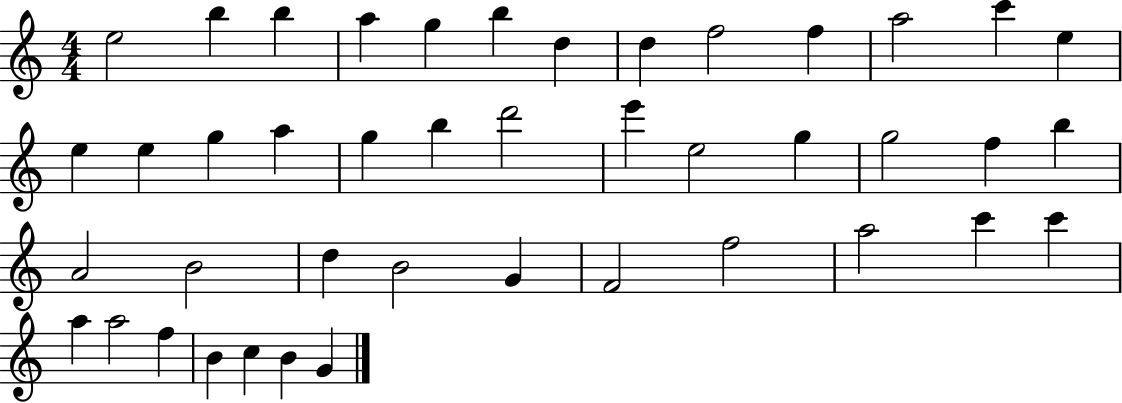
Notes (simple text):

E5/h B5/q B5/q A5/q G5/q B5/q D5/q D5/q F5/h F5/q A5/h C6/q E5/q E5/q E5/q G5/q A5/q G5/q B5/q D6/h E6/q E5/h G5/q G5/h F5/q B5/q A4/h B4/h D5/q B4/h G4/q F4/h F5/h A5/h C6/q C6/q A5/q A5/h F5/q B4/q C5/q B4/q G4/q